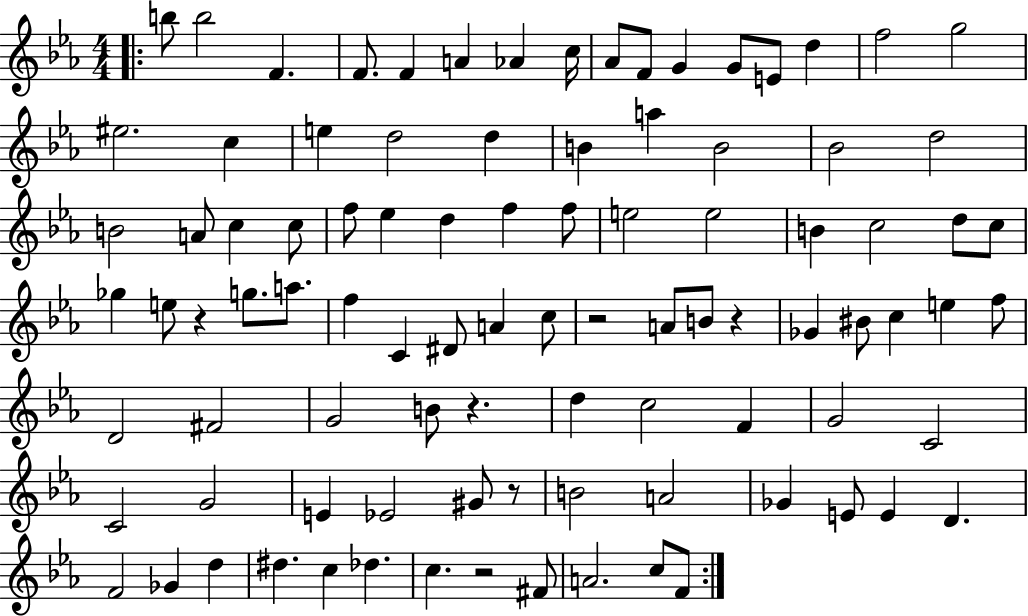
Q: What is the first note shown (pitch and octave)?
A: B5